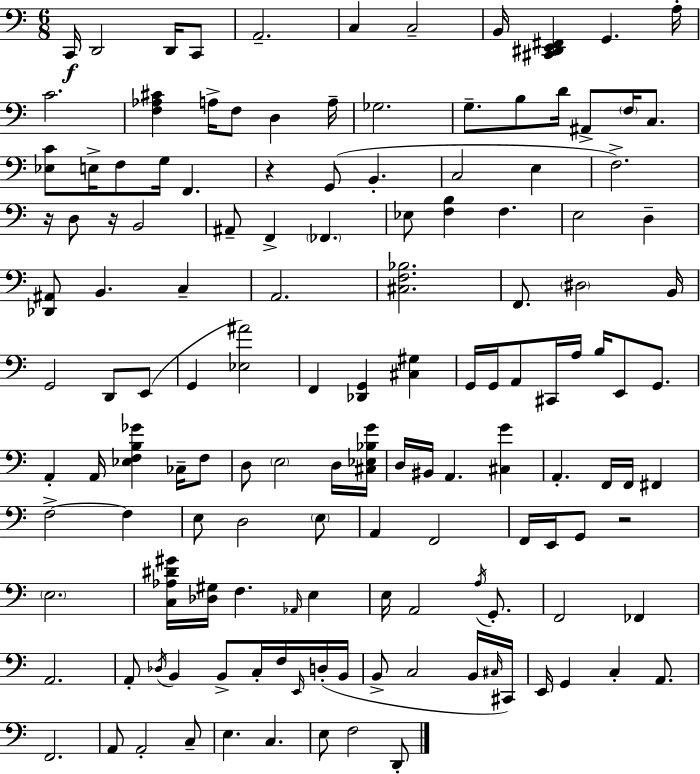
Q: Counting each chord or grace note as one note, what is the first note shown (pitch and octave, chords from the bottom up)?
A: C2